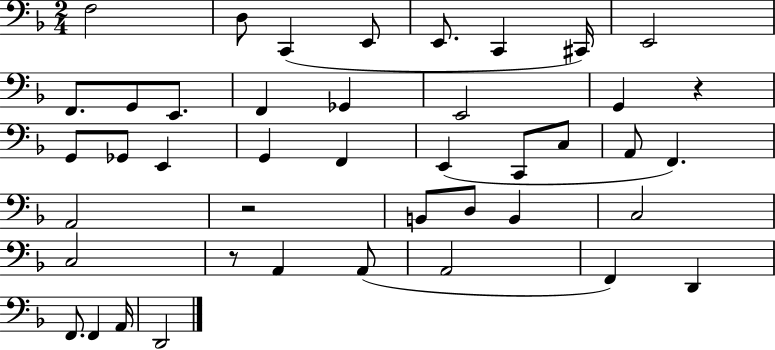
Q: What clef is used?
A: bass